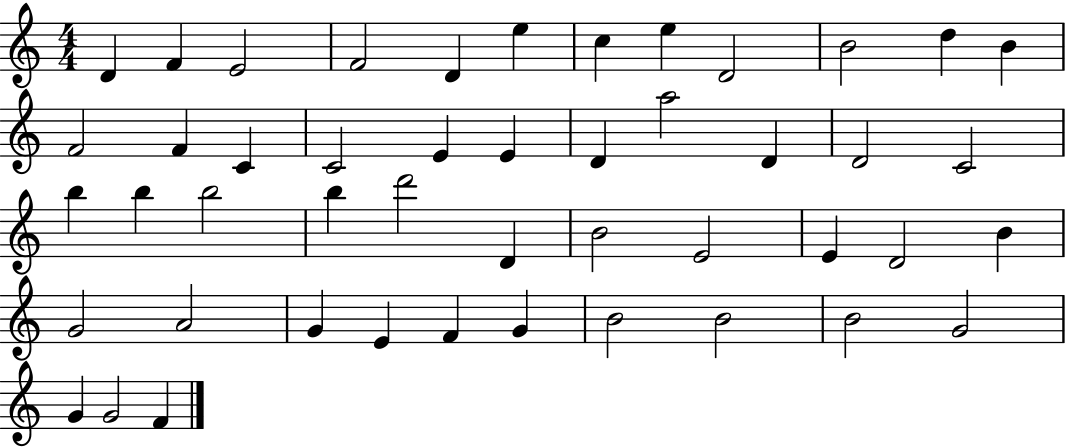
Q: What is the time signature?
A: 4/4